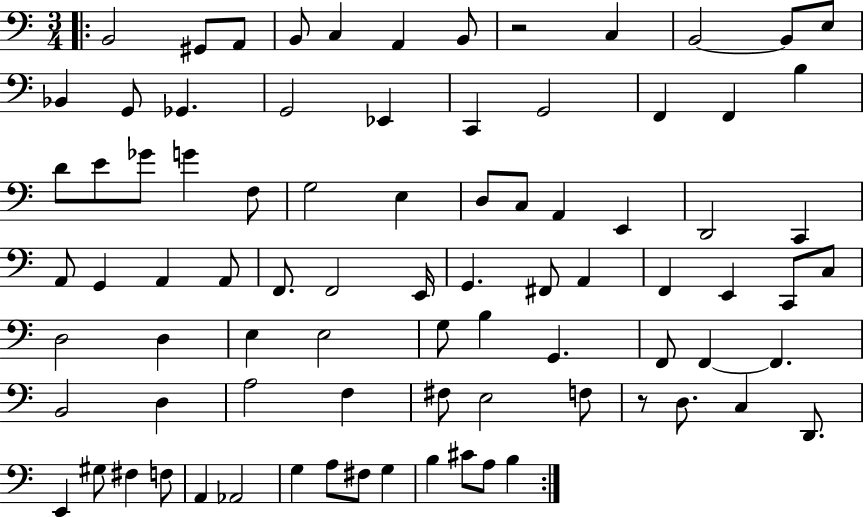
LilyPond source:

{
  \clef bass
  \numericTimeSignature
  \time 3/4
  \key c \major
  \repeat volta 2 { \bar ".|:" b,2 gis,8 a,8 | b,8 c4 a,4 b,8 | r2 c4 | b,2~ b,8 e8 | \break bes,4 g,8 ges,4. | g,2 ees,4 | c,4 g,2 | f,4 f,4 b4 | \break d'8 e'8 ges'8 g'4 f8 | g2 e4 | d8 c8 a,4 e,4 | d,2 c,4 | \break a,8 g,4 a,4 a,8 | f,8. f,2 e,16 | g,4. fis,8 a,4 | f,4 e,4 c,8 c8 | \break d2 d4 | e4 e2 | g8 b4 g,4. | f,8 f,4~ f,4. | \break b,2 d4 | a2 f4 | fis8 e2 f8 | r8 d8. c4 d,8. | \break e,4 gis8 fis4 f8 | a,4 aes,2 | g4 a8 fis8 g4 | b4 cis'8 a8 b4 | \break }
}